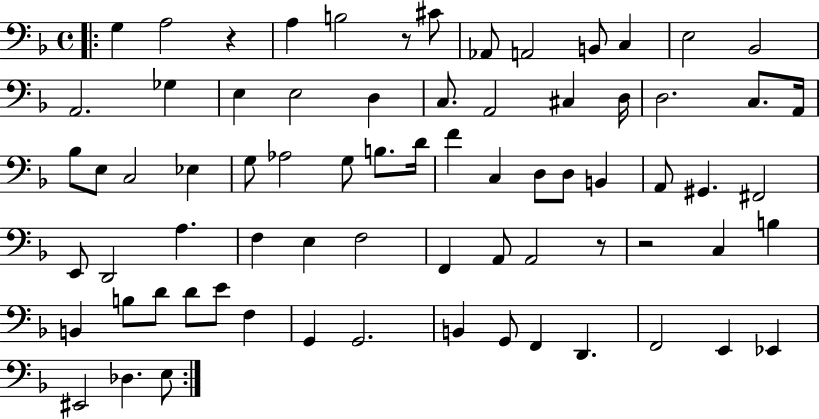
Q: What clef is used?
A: bass